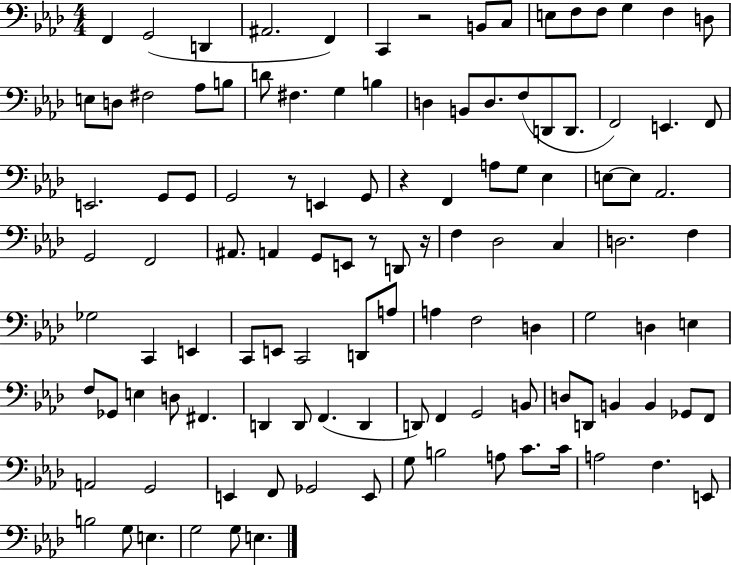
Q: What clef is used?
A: bass